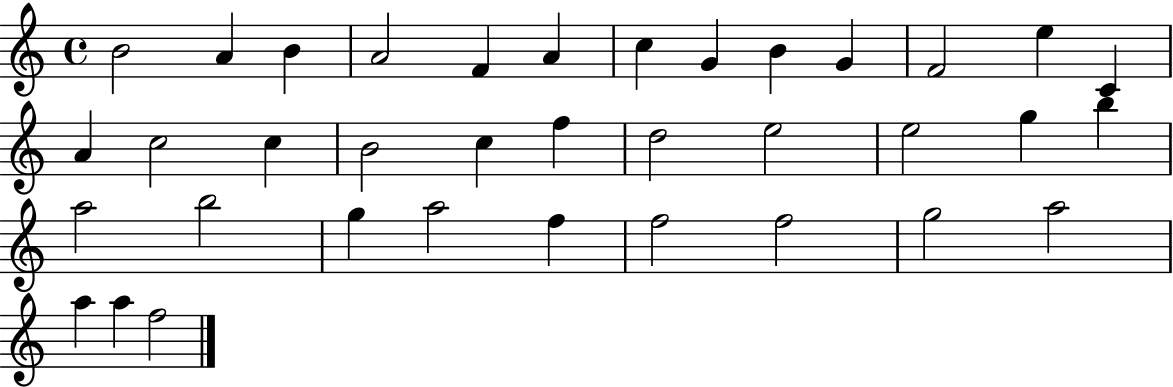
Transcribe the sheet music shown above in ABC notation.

X:1
T:
M:C
L:1/8
K:C
B4 A2 B2 | A4 F2 A2 | c2 G2 B2 G2 | F4 e2 C2 |
A2 c4 c2 | B4 c2 f2 | d4 e4 | e4 g2 b2 |
a4 b4 | g2 a4 f2 | f4 f4 | g4 a4 |
a2 a2 f4 |]